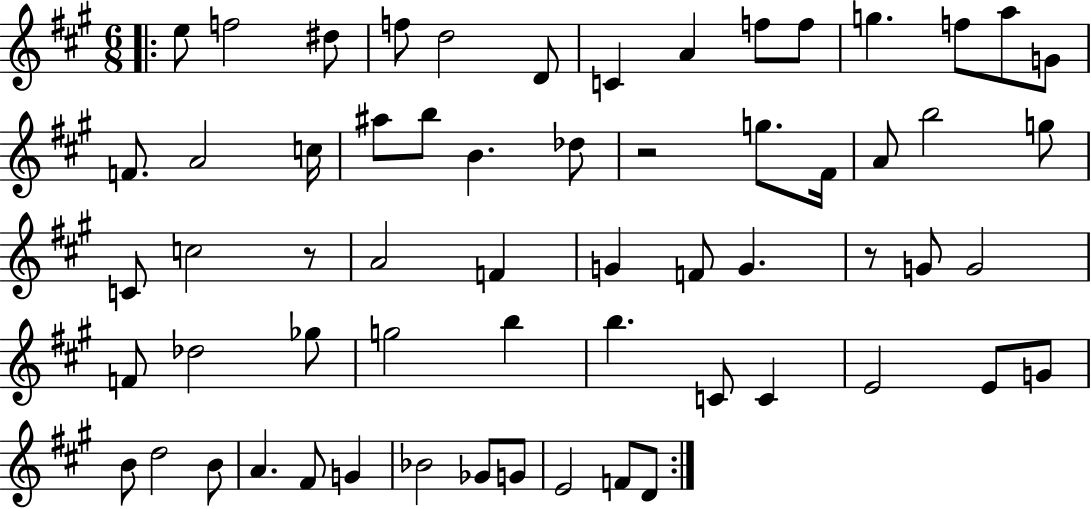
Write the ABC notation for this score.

X:1
T:
M:6/8
L:1/8
K:A
|: e =f4 ^d | =f d4 D | =C2 A2 =f =f | =g3 =f a =G |
=F3/2 A4 =c/2 | ^a b B3 _d | z4 =g3/2 F/2 | A b4 =g |
=C =c4 z | A4 =F2 | =G2 =F =G3 | z =G =G4 |
=F _d4 _g | =g4 b2 | b3 =C =C2 | E4 E =G |
B d4 B | A3 F =G2 | _B4 _G =G | E4 =F D :|